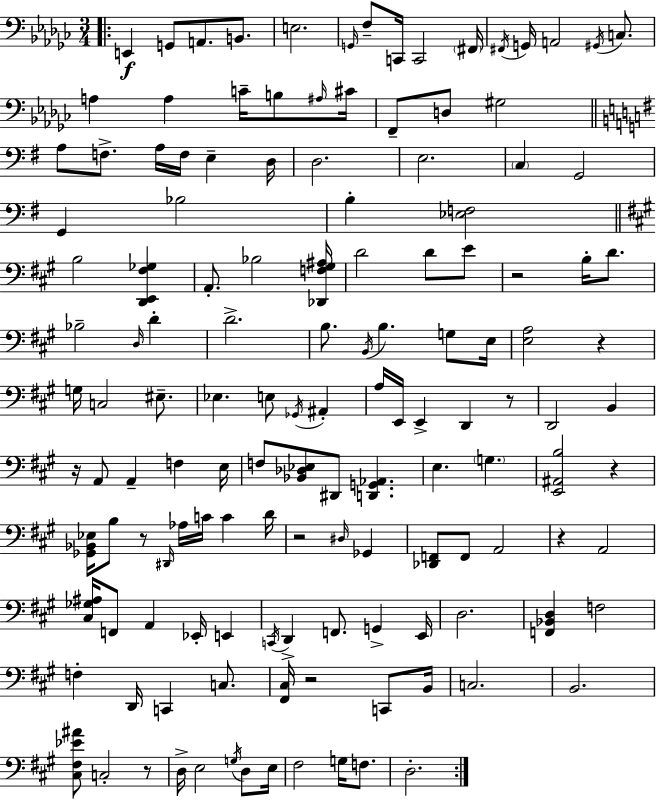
{
  \clef bass
  \numericTimeSignature
  \time 3/4
  \key ees \minor
  \repeat volta 2 { \bar ".|:" e,4\f g,8 a,8. b,8. | e2. | \grace { g,16 } f8-- c,16 c,2 \parenthesize fis,16 | \acciaccatura { fis,16 } g,16 a,2 \acciaccatura { gis,16 } c8. | \break a4 a4 c'16-- b8 \grace { ais16 } cis'16 | f,8-- d8 gis2 | \bar "||" \break \key g \major a8 f8.-> a16 f16 e4-- d16 | d2. | e2. | \parenthesize c4 g,2 | \break g,4 bes2 | b4-. <ees f>2 | \bar "||" \break \key a \major b2 <d, e, fis ges>4 | a,8.-. bes2 <des, f gis ais>16 | d'2 d'8 e'8 | r2 b16-. d'8. | \break bes2-- \grace { d16 } d'4-. | d'2.-> | b8. \acciaccatura { b,16 } b4. g8 e16 | <e a>2 r4 | \break g16 c2 eis8.-- | ees4. e8 \acciaccatura { ges,16 } ais,4-. | a16 e,16 e,4-> d,4 r8 | d,2 b,4 | \break r16 a,8 a,4-- f4 e16 | f8 <bes, des ees>8 dis,8 <d, g, aes,>4. | e4. \parenthesize g4. | <e, ais, b>2 r4 | \break <ges, bes, ees>16 b8 r8 \grace { dis,16 } aes16 c'16 c'4 d'16 | r2 \grace { dis16 } ges,4 | <des, f,>8 f,8 a,2 | r4 a,2 | \break <cis ges ais>16 f,8 a,4 ees,16-. e,4 | \acciaccatura { c,16 } d,4-> f,8. g,4-> e,16 | d2. | <f, bes, d>4 f2 | \break f4-. d,16 c,4 c8. | <fis, cis>16 r2 c,8 b,16 | c2. | b,2. | \break <cis fis ees' ais'>8 c2-. r8 | d16-> e2 \acciaccatura { g16 } d8 e16 | fis2 g16 f8. | d2.-. | \break }
}